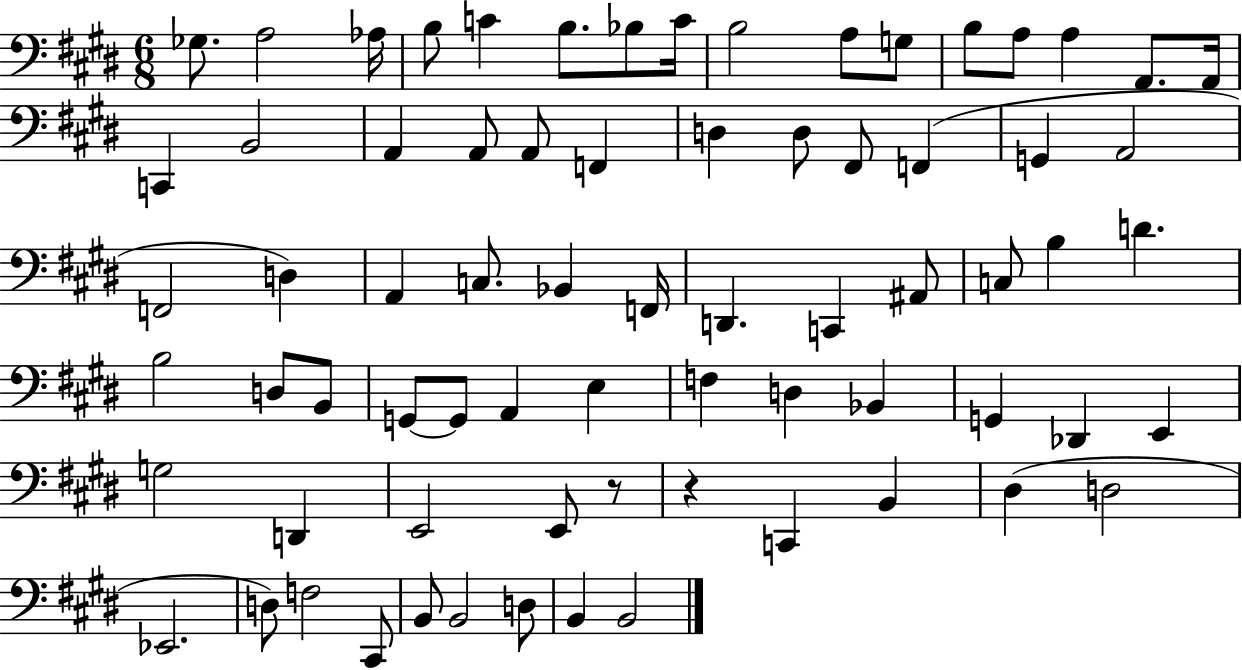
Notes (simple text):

Gb3/e. A3/h Ab3/s B3/e C4/q B3/e. Bb3/e C4/s B3/h A3/e G3/e B3/e A3/e A3/q A2/e. A2/s C2/q B2/h A2/q A2/e A2/e F2/q D3/q D3/e F#2/e F2/q G2/q A2/h F2/h D3/q A2/q C3/e. Bb2/q F2/s D2/q. C2/q A#2/e C3/e B3/q D4/q. B3/h D3/e B2/e G2/e G2/e A2/q E3/q F3/q D3/q Bb2/q G2/q Db2/q E2/q G3/h D2/q E2/h E2/e R/e R/q C2/q B2/q D#3/q D3/h Eb2/h. D3/e F3/h C#2/e B2/e B2/h D3/e B2/q B2/h